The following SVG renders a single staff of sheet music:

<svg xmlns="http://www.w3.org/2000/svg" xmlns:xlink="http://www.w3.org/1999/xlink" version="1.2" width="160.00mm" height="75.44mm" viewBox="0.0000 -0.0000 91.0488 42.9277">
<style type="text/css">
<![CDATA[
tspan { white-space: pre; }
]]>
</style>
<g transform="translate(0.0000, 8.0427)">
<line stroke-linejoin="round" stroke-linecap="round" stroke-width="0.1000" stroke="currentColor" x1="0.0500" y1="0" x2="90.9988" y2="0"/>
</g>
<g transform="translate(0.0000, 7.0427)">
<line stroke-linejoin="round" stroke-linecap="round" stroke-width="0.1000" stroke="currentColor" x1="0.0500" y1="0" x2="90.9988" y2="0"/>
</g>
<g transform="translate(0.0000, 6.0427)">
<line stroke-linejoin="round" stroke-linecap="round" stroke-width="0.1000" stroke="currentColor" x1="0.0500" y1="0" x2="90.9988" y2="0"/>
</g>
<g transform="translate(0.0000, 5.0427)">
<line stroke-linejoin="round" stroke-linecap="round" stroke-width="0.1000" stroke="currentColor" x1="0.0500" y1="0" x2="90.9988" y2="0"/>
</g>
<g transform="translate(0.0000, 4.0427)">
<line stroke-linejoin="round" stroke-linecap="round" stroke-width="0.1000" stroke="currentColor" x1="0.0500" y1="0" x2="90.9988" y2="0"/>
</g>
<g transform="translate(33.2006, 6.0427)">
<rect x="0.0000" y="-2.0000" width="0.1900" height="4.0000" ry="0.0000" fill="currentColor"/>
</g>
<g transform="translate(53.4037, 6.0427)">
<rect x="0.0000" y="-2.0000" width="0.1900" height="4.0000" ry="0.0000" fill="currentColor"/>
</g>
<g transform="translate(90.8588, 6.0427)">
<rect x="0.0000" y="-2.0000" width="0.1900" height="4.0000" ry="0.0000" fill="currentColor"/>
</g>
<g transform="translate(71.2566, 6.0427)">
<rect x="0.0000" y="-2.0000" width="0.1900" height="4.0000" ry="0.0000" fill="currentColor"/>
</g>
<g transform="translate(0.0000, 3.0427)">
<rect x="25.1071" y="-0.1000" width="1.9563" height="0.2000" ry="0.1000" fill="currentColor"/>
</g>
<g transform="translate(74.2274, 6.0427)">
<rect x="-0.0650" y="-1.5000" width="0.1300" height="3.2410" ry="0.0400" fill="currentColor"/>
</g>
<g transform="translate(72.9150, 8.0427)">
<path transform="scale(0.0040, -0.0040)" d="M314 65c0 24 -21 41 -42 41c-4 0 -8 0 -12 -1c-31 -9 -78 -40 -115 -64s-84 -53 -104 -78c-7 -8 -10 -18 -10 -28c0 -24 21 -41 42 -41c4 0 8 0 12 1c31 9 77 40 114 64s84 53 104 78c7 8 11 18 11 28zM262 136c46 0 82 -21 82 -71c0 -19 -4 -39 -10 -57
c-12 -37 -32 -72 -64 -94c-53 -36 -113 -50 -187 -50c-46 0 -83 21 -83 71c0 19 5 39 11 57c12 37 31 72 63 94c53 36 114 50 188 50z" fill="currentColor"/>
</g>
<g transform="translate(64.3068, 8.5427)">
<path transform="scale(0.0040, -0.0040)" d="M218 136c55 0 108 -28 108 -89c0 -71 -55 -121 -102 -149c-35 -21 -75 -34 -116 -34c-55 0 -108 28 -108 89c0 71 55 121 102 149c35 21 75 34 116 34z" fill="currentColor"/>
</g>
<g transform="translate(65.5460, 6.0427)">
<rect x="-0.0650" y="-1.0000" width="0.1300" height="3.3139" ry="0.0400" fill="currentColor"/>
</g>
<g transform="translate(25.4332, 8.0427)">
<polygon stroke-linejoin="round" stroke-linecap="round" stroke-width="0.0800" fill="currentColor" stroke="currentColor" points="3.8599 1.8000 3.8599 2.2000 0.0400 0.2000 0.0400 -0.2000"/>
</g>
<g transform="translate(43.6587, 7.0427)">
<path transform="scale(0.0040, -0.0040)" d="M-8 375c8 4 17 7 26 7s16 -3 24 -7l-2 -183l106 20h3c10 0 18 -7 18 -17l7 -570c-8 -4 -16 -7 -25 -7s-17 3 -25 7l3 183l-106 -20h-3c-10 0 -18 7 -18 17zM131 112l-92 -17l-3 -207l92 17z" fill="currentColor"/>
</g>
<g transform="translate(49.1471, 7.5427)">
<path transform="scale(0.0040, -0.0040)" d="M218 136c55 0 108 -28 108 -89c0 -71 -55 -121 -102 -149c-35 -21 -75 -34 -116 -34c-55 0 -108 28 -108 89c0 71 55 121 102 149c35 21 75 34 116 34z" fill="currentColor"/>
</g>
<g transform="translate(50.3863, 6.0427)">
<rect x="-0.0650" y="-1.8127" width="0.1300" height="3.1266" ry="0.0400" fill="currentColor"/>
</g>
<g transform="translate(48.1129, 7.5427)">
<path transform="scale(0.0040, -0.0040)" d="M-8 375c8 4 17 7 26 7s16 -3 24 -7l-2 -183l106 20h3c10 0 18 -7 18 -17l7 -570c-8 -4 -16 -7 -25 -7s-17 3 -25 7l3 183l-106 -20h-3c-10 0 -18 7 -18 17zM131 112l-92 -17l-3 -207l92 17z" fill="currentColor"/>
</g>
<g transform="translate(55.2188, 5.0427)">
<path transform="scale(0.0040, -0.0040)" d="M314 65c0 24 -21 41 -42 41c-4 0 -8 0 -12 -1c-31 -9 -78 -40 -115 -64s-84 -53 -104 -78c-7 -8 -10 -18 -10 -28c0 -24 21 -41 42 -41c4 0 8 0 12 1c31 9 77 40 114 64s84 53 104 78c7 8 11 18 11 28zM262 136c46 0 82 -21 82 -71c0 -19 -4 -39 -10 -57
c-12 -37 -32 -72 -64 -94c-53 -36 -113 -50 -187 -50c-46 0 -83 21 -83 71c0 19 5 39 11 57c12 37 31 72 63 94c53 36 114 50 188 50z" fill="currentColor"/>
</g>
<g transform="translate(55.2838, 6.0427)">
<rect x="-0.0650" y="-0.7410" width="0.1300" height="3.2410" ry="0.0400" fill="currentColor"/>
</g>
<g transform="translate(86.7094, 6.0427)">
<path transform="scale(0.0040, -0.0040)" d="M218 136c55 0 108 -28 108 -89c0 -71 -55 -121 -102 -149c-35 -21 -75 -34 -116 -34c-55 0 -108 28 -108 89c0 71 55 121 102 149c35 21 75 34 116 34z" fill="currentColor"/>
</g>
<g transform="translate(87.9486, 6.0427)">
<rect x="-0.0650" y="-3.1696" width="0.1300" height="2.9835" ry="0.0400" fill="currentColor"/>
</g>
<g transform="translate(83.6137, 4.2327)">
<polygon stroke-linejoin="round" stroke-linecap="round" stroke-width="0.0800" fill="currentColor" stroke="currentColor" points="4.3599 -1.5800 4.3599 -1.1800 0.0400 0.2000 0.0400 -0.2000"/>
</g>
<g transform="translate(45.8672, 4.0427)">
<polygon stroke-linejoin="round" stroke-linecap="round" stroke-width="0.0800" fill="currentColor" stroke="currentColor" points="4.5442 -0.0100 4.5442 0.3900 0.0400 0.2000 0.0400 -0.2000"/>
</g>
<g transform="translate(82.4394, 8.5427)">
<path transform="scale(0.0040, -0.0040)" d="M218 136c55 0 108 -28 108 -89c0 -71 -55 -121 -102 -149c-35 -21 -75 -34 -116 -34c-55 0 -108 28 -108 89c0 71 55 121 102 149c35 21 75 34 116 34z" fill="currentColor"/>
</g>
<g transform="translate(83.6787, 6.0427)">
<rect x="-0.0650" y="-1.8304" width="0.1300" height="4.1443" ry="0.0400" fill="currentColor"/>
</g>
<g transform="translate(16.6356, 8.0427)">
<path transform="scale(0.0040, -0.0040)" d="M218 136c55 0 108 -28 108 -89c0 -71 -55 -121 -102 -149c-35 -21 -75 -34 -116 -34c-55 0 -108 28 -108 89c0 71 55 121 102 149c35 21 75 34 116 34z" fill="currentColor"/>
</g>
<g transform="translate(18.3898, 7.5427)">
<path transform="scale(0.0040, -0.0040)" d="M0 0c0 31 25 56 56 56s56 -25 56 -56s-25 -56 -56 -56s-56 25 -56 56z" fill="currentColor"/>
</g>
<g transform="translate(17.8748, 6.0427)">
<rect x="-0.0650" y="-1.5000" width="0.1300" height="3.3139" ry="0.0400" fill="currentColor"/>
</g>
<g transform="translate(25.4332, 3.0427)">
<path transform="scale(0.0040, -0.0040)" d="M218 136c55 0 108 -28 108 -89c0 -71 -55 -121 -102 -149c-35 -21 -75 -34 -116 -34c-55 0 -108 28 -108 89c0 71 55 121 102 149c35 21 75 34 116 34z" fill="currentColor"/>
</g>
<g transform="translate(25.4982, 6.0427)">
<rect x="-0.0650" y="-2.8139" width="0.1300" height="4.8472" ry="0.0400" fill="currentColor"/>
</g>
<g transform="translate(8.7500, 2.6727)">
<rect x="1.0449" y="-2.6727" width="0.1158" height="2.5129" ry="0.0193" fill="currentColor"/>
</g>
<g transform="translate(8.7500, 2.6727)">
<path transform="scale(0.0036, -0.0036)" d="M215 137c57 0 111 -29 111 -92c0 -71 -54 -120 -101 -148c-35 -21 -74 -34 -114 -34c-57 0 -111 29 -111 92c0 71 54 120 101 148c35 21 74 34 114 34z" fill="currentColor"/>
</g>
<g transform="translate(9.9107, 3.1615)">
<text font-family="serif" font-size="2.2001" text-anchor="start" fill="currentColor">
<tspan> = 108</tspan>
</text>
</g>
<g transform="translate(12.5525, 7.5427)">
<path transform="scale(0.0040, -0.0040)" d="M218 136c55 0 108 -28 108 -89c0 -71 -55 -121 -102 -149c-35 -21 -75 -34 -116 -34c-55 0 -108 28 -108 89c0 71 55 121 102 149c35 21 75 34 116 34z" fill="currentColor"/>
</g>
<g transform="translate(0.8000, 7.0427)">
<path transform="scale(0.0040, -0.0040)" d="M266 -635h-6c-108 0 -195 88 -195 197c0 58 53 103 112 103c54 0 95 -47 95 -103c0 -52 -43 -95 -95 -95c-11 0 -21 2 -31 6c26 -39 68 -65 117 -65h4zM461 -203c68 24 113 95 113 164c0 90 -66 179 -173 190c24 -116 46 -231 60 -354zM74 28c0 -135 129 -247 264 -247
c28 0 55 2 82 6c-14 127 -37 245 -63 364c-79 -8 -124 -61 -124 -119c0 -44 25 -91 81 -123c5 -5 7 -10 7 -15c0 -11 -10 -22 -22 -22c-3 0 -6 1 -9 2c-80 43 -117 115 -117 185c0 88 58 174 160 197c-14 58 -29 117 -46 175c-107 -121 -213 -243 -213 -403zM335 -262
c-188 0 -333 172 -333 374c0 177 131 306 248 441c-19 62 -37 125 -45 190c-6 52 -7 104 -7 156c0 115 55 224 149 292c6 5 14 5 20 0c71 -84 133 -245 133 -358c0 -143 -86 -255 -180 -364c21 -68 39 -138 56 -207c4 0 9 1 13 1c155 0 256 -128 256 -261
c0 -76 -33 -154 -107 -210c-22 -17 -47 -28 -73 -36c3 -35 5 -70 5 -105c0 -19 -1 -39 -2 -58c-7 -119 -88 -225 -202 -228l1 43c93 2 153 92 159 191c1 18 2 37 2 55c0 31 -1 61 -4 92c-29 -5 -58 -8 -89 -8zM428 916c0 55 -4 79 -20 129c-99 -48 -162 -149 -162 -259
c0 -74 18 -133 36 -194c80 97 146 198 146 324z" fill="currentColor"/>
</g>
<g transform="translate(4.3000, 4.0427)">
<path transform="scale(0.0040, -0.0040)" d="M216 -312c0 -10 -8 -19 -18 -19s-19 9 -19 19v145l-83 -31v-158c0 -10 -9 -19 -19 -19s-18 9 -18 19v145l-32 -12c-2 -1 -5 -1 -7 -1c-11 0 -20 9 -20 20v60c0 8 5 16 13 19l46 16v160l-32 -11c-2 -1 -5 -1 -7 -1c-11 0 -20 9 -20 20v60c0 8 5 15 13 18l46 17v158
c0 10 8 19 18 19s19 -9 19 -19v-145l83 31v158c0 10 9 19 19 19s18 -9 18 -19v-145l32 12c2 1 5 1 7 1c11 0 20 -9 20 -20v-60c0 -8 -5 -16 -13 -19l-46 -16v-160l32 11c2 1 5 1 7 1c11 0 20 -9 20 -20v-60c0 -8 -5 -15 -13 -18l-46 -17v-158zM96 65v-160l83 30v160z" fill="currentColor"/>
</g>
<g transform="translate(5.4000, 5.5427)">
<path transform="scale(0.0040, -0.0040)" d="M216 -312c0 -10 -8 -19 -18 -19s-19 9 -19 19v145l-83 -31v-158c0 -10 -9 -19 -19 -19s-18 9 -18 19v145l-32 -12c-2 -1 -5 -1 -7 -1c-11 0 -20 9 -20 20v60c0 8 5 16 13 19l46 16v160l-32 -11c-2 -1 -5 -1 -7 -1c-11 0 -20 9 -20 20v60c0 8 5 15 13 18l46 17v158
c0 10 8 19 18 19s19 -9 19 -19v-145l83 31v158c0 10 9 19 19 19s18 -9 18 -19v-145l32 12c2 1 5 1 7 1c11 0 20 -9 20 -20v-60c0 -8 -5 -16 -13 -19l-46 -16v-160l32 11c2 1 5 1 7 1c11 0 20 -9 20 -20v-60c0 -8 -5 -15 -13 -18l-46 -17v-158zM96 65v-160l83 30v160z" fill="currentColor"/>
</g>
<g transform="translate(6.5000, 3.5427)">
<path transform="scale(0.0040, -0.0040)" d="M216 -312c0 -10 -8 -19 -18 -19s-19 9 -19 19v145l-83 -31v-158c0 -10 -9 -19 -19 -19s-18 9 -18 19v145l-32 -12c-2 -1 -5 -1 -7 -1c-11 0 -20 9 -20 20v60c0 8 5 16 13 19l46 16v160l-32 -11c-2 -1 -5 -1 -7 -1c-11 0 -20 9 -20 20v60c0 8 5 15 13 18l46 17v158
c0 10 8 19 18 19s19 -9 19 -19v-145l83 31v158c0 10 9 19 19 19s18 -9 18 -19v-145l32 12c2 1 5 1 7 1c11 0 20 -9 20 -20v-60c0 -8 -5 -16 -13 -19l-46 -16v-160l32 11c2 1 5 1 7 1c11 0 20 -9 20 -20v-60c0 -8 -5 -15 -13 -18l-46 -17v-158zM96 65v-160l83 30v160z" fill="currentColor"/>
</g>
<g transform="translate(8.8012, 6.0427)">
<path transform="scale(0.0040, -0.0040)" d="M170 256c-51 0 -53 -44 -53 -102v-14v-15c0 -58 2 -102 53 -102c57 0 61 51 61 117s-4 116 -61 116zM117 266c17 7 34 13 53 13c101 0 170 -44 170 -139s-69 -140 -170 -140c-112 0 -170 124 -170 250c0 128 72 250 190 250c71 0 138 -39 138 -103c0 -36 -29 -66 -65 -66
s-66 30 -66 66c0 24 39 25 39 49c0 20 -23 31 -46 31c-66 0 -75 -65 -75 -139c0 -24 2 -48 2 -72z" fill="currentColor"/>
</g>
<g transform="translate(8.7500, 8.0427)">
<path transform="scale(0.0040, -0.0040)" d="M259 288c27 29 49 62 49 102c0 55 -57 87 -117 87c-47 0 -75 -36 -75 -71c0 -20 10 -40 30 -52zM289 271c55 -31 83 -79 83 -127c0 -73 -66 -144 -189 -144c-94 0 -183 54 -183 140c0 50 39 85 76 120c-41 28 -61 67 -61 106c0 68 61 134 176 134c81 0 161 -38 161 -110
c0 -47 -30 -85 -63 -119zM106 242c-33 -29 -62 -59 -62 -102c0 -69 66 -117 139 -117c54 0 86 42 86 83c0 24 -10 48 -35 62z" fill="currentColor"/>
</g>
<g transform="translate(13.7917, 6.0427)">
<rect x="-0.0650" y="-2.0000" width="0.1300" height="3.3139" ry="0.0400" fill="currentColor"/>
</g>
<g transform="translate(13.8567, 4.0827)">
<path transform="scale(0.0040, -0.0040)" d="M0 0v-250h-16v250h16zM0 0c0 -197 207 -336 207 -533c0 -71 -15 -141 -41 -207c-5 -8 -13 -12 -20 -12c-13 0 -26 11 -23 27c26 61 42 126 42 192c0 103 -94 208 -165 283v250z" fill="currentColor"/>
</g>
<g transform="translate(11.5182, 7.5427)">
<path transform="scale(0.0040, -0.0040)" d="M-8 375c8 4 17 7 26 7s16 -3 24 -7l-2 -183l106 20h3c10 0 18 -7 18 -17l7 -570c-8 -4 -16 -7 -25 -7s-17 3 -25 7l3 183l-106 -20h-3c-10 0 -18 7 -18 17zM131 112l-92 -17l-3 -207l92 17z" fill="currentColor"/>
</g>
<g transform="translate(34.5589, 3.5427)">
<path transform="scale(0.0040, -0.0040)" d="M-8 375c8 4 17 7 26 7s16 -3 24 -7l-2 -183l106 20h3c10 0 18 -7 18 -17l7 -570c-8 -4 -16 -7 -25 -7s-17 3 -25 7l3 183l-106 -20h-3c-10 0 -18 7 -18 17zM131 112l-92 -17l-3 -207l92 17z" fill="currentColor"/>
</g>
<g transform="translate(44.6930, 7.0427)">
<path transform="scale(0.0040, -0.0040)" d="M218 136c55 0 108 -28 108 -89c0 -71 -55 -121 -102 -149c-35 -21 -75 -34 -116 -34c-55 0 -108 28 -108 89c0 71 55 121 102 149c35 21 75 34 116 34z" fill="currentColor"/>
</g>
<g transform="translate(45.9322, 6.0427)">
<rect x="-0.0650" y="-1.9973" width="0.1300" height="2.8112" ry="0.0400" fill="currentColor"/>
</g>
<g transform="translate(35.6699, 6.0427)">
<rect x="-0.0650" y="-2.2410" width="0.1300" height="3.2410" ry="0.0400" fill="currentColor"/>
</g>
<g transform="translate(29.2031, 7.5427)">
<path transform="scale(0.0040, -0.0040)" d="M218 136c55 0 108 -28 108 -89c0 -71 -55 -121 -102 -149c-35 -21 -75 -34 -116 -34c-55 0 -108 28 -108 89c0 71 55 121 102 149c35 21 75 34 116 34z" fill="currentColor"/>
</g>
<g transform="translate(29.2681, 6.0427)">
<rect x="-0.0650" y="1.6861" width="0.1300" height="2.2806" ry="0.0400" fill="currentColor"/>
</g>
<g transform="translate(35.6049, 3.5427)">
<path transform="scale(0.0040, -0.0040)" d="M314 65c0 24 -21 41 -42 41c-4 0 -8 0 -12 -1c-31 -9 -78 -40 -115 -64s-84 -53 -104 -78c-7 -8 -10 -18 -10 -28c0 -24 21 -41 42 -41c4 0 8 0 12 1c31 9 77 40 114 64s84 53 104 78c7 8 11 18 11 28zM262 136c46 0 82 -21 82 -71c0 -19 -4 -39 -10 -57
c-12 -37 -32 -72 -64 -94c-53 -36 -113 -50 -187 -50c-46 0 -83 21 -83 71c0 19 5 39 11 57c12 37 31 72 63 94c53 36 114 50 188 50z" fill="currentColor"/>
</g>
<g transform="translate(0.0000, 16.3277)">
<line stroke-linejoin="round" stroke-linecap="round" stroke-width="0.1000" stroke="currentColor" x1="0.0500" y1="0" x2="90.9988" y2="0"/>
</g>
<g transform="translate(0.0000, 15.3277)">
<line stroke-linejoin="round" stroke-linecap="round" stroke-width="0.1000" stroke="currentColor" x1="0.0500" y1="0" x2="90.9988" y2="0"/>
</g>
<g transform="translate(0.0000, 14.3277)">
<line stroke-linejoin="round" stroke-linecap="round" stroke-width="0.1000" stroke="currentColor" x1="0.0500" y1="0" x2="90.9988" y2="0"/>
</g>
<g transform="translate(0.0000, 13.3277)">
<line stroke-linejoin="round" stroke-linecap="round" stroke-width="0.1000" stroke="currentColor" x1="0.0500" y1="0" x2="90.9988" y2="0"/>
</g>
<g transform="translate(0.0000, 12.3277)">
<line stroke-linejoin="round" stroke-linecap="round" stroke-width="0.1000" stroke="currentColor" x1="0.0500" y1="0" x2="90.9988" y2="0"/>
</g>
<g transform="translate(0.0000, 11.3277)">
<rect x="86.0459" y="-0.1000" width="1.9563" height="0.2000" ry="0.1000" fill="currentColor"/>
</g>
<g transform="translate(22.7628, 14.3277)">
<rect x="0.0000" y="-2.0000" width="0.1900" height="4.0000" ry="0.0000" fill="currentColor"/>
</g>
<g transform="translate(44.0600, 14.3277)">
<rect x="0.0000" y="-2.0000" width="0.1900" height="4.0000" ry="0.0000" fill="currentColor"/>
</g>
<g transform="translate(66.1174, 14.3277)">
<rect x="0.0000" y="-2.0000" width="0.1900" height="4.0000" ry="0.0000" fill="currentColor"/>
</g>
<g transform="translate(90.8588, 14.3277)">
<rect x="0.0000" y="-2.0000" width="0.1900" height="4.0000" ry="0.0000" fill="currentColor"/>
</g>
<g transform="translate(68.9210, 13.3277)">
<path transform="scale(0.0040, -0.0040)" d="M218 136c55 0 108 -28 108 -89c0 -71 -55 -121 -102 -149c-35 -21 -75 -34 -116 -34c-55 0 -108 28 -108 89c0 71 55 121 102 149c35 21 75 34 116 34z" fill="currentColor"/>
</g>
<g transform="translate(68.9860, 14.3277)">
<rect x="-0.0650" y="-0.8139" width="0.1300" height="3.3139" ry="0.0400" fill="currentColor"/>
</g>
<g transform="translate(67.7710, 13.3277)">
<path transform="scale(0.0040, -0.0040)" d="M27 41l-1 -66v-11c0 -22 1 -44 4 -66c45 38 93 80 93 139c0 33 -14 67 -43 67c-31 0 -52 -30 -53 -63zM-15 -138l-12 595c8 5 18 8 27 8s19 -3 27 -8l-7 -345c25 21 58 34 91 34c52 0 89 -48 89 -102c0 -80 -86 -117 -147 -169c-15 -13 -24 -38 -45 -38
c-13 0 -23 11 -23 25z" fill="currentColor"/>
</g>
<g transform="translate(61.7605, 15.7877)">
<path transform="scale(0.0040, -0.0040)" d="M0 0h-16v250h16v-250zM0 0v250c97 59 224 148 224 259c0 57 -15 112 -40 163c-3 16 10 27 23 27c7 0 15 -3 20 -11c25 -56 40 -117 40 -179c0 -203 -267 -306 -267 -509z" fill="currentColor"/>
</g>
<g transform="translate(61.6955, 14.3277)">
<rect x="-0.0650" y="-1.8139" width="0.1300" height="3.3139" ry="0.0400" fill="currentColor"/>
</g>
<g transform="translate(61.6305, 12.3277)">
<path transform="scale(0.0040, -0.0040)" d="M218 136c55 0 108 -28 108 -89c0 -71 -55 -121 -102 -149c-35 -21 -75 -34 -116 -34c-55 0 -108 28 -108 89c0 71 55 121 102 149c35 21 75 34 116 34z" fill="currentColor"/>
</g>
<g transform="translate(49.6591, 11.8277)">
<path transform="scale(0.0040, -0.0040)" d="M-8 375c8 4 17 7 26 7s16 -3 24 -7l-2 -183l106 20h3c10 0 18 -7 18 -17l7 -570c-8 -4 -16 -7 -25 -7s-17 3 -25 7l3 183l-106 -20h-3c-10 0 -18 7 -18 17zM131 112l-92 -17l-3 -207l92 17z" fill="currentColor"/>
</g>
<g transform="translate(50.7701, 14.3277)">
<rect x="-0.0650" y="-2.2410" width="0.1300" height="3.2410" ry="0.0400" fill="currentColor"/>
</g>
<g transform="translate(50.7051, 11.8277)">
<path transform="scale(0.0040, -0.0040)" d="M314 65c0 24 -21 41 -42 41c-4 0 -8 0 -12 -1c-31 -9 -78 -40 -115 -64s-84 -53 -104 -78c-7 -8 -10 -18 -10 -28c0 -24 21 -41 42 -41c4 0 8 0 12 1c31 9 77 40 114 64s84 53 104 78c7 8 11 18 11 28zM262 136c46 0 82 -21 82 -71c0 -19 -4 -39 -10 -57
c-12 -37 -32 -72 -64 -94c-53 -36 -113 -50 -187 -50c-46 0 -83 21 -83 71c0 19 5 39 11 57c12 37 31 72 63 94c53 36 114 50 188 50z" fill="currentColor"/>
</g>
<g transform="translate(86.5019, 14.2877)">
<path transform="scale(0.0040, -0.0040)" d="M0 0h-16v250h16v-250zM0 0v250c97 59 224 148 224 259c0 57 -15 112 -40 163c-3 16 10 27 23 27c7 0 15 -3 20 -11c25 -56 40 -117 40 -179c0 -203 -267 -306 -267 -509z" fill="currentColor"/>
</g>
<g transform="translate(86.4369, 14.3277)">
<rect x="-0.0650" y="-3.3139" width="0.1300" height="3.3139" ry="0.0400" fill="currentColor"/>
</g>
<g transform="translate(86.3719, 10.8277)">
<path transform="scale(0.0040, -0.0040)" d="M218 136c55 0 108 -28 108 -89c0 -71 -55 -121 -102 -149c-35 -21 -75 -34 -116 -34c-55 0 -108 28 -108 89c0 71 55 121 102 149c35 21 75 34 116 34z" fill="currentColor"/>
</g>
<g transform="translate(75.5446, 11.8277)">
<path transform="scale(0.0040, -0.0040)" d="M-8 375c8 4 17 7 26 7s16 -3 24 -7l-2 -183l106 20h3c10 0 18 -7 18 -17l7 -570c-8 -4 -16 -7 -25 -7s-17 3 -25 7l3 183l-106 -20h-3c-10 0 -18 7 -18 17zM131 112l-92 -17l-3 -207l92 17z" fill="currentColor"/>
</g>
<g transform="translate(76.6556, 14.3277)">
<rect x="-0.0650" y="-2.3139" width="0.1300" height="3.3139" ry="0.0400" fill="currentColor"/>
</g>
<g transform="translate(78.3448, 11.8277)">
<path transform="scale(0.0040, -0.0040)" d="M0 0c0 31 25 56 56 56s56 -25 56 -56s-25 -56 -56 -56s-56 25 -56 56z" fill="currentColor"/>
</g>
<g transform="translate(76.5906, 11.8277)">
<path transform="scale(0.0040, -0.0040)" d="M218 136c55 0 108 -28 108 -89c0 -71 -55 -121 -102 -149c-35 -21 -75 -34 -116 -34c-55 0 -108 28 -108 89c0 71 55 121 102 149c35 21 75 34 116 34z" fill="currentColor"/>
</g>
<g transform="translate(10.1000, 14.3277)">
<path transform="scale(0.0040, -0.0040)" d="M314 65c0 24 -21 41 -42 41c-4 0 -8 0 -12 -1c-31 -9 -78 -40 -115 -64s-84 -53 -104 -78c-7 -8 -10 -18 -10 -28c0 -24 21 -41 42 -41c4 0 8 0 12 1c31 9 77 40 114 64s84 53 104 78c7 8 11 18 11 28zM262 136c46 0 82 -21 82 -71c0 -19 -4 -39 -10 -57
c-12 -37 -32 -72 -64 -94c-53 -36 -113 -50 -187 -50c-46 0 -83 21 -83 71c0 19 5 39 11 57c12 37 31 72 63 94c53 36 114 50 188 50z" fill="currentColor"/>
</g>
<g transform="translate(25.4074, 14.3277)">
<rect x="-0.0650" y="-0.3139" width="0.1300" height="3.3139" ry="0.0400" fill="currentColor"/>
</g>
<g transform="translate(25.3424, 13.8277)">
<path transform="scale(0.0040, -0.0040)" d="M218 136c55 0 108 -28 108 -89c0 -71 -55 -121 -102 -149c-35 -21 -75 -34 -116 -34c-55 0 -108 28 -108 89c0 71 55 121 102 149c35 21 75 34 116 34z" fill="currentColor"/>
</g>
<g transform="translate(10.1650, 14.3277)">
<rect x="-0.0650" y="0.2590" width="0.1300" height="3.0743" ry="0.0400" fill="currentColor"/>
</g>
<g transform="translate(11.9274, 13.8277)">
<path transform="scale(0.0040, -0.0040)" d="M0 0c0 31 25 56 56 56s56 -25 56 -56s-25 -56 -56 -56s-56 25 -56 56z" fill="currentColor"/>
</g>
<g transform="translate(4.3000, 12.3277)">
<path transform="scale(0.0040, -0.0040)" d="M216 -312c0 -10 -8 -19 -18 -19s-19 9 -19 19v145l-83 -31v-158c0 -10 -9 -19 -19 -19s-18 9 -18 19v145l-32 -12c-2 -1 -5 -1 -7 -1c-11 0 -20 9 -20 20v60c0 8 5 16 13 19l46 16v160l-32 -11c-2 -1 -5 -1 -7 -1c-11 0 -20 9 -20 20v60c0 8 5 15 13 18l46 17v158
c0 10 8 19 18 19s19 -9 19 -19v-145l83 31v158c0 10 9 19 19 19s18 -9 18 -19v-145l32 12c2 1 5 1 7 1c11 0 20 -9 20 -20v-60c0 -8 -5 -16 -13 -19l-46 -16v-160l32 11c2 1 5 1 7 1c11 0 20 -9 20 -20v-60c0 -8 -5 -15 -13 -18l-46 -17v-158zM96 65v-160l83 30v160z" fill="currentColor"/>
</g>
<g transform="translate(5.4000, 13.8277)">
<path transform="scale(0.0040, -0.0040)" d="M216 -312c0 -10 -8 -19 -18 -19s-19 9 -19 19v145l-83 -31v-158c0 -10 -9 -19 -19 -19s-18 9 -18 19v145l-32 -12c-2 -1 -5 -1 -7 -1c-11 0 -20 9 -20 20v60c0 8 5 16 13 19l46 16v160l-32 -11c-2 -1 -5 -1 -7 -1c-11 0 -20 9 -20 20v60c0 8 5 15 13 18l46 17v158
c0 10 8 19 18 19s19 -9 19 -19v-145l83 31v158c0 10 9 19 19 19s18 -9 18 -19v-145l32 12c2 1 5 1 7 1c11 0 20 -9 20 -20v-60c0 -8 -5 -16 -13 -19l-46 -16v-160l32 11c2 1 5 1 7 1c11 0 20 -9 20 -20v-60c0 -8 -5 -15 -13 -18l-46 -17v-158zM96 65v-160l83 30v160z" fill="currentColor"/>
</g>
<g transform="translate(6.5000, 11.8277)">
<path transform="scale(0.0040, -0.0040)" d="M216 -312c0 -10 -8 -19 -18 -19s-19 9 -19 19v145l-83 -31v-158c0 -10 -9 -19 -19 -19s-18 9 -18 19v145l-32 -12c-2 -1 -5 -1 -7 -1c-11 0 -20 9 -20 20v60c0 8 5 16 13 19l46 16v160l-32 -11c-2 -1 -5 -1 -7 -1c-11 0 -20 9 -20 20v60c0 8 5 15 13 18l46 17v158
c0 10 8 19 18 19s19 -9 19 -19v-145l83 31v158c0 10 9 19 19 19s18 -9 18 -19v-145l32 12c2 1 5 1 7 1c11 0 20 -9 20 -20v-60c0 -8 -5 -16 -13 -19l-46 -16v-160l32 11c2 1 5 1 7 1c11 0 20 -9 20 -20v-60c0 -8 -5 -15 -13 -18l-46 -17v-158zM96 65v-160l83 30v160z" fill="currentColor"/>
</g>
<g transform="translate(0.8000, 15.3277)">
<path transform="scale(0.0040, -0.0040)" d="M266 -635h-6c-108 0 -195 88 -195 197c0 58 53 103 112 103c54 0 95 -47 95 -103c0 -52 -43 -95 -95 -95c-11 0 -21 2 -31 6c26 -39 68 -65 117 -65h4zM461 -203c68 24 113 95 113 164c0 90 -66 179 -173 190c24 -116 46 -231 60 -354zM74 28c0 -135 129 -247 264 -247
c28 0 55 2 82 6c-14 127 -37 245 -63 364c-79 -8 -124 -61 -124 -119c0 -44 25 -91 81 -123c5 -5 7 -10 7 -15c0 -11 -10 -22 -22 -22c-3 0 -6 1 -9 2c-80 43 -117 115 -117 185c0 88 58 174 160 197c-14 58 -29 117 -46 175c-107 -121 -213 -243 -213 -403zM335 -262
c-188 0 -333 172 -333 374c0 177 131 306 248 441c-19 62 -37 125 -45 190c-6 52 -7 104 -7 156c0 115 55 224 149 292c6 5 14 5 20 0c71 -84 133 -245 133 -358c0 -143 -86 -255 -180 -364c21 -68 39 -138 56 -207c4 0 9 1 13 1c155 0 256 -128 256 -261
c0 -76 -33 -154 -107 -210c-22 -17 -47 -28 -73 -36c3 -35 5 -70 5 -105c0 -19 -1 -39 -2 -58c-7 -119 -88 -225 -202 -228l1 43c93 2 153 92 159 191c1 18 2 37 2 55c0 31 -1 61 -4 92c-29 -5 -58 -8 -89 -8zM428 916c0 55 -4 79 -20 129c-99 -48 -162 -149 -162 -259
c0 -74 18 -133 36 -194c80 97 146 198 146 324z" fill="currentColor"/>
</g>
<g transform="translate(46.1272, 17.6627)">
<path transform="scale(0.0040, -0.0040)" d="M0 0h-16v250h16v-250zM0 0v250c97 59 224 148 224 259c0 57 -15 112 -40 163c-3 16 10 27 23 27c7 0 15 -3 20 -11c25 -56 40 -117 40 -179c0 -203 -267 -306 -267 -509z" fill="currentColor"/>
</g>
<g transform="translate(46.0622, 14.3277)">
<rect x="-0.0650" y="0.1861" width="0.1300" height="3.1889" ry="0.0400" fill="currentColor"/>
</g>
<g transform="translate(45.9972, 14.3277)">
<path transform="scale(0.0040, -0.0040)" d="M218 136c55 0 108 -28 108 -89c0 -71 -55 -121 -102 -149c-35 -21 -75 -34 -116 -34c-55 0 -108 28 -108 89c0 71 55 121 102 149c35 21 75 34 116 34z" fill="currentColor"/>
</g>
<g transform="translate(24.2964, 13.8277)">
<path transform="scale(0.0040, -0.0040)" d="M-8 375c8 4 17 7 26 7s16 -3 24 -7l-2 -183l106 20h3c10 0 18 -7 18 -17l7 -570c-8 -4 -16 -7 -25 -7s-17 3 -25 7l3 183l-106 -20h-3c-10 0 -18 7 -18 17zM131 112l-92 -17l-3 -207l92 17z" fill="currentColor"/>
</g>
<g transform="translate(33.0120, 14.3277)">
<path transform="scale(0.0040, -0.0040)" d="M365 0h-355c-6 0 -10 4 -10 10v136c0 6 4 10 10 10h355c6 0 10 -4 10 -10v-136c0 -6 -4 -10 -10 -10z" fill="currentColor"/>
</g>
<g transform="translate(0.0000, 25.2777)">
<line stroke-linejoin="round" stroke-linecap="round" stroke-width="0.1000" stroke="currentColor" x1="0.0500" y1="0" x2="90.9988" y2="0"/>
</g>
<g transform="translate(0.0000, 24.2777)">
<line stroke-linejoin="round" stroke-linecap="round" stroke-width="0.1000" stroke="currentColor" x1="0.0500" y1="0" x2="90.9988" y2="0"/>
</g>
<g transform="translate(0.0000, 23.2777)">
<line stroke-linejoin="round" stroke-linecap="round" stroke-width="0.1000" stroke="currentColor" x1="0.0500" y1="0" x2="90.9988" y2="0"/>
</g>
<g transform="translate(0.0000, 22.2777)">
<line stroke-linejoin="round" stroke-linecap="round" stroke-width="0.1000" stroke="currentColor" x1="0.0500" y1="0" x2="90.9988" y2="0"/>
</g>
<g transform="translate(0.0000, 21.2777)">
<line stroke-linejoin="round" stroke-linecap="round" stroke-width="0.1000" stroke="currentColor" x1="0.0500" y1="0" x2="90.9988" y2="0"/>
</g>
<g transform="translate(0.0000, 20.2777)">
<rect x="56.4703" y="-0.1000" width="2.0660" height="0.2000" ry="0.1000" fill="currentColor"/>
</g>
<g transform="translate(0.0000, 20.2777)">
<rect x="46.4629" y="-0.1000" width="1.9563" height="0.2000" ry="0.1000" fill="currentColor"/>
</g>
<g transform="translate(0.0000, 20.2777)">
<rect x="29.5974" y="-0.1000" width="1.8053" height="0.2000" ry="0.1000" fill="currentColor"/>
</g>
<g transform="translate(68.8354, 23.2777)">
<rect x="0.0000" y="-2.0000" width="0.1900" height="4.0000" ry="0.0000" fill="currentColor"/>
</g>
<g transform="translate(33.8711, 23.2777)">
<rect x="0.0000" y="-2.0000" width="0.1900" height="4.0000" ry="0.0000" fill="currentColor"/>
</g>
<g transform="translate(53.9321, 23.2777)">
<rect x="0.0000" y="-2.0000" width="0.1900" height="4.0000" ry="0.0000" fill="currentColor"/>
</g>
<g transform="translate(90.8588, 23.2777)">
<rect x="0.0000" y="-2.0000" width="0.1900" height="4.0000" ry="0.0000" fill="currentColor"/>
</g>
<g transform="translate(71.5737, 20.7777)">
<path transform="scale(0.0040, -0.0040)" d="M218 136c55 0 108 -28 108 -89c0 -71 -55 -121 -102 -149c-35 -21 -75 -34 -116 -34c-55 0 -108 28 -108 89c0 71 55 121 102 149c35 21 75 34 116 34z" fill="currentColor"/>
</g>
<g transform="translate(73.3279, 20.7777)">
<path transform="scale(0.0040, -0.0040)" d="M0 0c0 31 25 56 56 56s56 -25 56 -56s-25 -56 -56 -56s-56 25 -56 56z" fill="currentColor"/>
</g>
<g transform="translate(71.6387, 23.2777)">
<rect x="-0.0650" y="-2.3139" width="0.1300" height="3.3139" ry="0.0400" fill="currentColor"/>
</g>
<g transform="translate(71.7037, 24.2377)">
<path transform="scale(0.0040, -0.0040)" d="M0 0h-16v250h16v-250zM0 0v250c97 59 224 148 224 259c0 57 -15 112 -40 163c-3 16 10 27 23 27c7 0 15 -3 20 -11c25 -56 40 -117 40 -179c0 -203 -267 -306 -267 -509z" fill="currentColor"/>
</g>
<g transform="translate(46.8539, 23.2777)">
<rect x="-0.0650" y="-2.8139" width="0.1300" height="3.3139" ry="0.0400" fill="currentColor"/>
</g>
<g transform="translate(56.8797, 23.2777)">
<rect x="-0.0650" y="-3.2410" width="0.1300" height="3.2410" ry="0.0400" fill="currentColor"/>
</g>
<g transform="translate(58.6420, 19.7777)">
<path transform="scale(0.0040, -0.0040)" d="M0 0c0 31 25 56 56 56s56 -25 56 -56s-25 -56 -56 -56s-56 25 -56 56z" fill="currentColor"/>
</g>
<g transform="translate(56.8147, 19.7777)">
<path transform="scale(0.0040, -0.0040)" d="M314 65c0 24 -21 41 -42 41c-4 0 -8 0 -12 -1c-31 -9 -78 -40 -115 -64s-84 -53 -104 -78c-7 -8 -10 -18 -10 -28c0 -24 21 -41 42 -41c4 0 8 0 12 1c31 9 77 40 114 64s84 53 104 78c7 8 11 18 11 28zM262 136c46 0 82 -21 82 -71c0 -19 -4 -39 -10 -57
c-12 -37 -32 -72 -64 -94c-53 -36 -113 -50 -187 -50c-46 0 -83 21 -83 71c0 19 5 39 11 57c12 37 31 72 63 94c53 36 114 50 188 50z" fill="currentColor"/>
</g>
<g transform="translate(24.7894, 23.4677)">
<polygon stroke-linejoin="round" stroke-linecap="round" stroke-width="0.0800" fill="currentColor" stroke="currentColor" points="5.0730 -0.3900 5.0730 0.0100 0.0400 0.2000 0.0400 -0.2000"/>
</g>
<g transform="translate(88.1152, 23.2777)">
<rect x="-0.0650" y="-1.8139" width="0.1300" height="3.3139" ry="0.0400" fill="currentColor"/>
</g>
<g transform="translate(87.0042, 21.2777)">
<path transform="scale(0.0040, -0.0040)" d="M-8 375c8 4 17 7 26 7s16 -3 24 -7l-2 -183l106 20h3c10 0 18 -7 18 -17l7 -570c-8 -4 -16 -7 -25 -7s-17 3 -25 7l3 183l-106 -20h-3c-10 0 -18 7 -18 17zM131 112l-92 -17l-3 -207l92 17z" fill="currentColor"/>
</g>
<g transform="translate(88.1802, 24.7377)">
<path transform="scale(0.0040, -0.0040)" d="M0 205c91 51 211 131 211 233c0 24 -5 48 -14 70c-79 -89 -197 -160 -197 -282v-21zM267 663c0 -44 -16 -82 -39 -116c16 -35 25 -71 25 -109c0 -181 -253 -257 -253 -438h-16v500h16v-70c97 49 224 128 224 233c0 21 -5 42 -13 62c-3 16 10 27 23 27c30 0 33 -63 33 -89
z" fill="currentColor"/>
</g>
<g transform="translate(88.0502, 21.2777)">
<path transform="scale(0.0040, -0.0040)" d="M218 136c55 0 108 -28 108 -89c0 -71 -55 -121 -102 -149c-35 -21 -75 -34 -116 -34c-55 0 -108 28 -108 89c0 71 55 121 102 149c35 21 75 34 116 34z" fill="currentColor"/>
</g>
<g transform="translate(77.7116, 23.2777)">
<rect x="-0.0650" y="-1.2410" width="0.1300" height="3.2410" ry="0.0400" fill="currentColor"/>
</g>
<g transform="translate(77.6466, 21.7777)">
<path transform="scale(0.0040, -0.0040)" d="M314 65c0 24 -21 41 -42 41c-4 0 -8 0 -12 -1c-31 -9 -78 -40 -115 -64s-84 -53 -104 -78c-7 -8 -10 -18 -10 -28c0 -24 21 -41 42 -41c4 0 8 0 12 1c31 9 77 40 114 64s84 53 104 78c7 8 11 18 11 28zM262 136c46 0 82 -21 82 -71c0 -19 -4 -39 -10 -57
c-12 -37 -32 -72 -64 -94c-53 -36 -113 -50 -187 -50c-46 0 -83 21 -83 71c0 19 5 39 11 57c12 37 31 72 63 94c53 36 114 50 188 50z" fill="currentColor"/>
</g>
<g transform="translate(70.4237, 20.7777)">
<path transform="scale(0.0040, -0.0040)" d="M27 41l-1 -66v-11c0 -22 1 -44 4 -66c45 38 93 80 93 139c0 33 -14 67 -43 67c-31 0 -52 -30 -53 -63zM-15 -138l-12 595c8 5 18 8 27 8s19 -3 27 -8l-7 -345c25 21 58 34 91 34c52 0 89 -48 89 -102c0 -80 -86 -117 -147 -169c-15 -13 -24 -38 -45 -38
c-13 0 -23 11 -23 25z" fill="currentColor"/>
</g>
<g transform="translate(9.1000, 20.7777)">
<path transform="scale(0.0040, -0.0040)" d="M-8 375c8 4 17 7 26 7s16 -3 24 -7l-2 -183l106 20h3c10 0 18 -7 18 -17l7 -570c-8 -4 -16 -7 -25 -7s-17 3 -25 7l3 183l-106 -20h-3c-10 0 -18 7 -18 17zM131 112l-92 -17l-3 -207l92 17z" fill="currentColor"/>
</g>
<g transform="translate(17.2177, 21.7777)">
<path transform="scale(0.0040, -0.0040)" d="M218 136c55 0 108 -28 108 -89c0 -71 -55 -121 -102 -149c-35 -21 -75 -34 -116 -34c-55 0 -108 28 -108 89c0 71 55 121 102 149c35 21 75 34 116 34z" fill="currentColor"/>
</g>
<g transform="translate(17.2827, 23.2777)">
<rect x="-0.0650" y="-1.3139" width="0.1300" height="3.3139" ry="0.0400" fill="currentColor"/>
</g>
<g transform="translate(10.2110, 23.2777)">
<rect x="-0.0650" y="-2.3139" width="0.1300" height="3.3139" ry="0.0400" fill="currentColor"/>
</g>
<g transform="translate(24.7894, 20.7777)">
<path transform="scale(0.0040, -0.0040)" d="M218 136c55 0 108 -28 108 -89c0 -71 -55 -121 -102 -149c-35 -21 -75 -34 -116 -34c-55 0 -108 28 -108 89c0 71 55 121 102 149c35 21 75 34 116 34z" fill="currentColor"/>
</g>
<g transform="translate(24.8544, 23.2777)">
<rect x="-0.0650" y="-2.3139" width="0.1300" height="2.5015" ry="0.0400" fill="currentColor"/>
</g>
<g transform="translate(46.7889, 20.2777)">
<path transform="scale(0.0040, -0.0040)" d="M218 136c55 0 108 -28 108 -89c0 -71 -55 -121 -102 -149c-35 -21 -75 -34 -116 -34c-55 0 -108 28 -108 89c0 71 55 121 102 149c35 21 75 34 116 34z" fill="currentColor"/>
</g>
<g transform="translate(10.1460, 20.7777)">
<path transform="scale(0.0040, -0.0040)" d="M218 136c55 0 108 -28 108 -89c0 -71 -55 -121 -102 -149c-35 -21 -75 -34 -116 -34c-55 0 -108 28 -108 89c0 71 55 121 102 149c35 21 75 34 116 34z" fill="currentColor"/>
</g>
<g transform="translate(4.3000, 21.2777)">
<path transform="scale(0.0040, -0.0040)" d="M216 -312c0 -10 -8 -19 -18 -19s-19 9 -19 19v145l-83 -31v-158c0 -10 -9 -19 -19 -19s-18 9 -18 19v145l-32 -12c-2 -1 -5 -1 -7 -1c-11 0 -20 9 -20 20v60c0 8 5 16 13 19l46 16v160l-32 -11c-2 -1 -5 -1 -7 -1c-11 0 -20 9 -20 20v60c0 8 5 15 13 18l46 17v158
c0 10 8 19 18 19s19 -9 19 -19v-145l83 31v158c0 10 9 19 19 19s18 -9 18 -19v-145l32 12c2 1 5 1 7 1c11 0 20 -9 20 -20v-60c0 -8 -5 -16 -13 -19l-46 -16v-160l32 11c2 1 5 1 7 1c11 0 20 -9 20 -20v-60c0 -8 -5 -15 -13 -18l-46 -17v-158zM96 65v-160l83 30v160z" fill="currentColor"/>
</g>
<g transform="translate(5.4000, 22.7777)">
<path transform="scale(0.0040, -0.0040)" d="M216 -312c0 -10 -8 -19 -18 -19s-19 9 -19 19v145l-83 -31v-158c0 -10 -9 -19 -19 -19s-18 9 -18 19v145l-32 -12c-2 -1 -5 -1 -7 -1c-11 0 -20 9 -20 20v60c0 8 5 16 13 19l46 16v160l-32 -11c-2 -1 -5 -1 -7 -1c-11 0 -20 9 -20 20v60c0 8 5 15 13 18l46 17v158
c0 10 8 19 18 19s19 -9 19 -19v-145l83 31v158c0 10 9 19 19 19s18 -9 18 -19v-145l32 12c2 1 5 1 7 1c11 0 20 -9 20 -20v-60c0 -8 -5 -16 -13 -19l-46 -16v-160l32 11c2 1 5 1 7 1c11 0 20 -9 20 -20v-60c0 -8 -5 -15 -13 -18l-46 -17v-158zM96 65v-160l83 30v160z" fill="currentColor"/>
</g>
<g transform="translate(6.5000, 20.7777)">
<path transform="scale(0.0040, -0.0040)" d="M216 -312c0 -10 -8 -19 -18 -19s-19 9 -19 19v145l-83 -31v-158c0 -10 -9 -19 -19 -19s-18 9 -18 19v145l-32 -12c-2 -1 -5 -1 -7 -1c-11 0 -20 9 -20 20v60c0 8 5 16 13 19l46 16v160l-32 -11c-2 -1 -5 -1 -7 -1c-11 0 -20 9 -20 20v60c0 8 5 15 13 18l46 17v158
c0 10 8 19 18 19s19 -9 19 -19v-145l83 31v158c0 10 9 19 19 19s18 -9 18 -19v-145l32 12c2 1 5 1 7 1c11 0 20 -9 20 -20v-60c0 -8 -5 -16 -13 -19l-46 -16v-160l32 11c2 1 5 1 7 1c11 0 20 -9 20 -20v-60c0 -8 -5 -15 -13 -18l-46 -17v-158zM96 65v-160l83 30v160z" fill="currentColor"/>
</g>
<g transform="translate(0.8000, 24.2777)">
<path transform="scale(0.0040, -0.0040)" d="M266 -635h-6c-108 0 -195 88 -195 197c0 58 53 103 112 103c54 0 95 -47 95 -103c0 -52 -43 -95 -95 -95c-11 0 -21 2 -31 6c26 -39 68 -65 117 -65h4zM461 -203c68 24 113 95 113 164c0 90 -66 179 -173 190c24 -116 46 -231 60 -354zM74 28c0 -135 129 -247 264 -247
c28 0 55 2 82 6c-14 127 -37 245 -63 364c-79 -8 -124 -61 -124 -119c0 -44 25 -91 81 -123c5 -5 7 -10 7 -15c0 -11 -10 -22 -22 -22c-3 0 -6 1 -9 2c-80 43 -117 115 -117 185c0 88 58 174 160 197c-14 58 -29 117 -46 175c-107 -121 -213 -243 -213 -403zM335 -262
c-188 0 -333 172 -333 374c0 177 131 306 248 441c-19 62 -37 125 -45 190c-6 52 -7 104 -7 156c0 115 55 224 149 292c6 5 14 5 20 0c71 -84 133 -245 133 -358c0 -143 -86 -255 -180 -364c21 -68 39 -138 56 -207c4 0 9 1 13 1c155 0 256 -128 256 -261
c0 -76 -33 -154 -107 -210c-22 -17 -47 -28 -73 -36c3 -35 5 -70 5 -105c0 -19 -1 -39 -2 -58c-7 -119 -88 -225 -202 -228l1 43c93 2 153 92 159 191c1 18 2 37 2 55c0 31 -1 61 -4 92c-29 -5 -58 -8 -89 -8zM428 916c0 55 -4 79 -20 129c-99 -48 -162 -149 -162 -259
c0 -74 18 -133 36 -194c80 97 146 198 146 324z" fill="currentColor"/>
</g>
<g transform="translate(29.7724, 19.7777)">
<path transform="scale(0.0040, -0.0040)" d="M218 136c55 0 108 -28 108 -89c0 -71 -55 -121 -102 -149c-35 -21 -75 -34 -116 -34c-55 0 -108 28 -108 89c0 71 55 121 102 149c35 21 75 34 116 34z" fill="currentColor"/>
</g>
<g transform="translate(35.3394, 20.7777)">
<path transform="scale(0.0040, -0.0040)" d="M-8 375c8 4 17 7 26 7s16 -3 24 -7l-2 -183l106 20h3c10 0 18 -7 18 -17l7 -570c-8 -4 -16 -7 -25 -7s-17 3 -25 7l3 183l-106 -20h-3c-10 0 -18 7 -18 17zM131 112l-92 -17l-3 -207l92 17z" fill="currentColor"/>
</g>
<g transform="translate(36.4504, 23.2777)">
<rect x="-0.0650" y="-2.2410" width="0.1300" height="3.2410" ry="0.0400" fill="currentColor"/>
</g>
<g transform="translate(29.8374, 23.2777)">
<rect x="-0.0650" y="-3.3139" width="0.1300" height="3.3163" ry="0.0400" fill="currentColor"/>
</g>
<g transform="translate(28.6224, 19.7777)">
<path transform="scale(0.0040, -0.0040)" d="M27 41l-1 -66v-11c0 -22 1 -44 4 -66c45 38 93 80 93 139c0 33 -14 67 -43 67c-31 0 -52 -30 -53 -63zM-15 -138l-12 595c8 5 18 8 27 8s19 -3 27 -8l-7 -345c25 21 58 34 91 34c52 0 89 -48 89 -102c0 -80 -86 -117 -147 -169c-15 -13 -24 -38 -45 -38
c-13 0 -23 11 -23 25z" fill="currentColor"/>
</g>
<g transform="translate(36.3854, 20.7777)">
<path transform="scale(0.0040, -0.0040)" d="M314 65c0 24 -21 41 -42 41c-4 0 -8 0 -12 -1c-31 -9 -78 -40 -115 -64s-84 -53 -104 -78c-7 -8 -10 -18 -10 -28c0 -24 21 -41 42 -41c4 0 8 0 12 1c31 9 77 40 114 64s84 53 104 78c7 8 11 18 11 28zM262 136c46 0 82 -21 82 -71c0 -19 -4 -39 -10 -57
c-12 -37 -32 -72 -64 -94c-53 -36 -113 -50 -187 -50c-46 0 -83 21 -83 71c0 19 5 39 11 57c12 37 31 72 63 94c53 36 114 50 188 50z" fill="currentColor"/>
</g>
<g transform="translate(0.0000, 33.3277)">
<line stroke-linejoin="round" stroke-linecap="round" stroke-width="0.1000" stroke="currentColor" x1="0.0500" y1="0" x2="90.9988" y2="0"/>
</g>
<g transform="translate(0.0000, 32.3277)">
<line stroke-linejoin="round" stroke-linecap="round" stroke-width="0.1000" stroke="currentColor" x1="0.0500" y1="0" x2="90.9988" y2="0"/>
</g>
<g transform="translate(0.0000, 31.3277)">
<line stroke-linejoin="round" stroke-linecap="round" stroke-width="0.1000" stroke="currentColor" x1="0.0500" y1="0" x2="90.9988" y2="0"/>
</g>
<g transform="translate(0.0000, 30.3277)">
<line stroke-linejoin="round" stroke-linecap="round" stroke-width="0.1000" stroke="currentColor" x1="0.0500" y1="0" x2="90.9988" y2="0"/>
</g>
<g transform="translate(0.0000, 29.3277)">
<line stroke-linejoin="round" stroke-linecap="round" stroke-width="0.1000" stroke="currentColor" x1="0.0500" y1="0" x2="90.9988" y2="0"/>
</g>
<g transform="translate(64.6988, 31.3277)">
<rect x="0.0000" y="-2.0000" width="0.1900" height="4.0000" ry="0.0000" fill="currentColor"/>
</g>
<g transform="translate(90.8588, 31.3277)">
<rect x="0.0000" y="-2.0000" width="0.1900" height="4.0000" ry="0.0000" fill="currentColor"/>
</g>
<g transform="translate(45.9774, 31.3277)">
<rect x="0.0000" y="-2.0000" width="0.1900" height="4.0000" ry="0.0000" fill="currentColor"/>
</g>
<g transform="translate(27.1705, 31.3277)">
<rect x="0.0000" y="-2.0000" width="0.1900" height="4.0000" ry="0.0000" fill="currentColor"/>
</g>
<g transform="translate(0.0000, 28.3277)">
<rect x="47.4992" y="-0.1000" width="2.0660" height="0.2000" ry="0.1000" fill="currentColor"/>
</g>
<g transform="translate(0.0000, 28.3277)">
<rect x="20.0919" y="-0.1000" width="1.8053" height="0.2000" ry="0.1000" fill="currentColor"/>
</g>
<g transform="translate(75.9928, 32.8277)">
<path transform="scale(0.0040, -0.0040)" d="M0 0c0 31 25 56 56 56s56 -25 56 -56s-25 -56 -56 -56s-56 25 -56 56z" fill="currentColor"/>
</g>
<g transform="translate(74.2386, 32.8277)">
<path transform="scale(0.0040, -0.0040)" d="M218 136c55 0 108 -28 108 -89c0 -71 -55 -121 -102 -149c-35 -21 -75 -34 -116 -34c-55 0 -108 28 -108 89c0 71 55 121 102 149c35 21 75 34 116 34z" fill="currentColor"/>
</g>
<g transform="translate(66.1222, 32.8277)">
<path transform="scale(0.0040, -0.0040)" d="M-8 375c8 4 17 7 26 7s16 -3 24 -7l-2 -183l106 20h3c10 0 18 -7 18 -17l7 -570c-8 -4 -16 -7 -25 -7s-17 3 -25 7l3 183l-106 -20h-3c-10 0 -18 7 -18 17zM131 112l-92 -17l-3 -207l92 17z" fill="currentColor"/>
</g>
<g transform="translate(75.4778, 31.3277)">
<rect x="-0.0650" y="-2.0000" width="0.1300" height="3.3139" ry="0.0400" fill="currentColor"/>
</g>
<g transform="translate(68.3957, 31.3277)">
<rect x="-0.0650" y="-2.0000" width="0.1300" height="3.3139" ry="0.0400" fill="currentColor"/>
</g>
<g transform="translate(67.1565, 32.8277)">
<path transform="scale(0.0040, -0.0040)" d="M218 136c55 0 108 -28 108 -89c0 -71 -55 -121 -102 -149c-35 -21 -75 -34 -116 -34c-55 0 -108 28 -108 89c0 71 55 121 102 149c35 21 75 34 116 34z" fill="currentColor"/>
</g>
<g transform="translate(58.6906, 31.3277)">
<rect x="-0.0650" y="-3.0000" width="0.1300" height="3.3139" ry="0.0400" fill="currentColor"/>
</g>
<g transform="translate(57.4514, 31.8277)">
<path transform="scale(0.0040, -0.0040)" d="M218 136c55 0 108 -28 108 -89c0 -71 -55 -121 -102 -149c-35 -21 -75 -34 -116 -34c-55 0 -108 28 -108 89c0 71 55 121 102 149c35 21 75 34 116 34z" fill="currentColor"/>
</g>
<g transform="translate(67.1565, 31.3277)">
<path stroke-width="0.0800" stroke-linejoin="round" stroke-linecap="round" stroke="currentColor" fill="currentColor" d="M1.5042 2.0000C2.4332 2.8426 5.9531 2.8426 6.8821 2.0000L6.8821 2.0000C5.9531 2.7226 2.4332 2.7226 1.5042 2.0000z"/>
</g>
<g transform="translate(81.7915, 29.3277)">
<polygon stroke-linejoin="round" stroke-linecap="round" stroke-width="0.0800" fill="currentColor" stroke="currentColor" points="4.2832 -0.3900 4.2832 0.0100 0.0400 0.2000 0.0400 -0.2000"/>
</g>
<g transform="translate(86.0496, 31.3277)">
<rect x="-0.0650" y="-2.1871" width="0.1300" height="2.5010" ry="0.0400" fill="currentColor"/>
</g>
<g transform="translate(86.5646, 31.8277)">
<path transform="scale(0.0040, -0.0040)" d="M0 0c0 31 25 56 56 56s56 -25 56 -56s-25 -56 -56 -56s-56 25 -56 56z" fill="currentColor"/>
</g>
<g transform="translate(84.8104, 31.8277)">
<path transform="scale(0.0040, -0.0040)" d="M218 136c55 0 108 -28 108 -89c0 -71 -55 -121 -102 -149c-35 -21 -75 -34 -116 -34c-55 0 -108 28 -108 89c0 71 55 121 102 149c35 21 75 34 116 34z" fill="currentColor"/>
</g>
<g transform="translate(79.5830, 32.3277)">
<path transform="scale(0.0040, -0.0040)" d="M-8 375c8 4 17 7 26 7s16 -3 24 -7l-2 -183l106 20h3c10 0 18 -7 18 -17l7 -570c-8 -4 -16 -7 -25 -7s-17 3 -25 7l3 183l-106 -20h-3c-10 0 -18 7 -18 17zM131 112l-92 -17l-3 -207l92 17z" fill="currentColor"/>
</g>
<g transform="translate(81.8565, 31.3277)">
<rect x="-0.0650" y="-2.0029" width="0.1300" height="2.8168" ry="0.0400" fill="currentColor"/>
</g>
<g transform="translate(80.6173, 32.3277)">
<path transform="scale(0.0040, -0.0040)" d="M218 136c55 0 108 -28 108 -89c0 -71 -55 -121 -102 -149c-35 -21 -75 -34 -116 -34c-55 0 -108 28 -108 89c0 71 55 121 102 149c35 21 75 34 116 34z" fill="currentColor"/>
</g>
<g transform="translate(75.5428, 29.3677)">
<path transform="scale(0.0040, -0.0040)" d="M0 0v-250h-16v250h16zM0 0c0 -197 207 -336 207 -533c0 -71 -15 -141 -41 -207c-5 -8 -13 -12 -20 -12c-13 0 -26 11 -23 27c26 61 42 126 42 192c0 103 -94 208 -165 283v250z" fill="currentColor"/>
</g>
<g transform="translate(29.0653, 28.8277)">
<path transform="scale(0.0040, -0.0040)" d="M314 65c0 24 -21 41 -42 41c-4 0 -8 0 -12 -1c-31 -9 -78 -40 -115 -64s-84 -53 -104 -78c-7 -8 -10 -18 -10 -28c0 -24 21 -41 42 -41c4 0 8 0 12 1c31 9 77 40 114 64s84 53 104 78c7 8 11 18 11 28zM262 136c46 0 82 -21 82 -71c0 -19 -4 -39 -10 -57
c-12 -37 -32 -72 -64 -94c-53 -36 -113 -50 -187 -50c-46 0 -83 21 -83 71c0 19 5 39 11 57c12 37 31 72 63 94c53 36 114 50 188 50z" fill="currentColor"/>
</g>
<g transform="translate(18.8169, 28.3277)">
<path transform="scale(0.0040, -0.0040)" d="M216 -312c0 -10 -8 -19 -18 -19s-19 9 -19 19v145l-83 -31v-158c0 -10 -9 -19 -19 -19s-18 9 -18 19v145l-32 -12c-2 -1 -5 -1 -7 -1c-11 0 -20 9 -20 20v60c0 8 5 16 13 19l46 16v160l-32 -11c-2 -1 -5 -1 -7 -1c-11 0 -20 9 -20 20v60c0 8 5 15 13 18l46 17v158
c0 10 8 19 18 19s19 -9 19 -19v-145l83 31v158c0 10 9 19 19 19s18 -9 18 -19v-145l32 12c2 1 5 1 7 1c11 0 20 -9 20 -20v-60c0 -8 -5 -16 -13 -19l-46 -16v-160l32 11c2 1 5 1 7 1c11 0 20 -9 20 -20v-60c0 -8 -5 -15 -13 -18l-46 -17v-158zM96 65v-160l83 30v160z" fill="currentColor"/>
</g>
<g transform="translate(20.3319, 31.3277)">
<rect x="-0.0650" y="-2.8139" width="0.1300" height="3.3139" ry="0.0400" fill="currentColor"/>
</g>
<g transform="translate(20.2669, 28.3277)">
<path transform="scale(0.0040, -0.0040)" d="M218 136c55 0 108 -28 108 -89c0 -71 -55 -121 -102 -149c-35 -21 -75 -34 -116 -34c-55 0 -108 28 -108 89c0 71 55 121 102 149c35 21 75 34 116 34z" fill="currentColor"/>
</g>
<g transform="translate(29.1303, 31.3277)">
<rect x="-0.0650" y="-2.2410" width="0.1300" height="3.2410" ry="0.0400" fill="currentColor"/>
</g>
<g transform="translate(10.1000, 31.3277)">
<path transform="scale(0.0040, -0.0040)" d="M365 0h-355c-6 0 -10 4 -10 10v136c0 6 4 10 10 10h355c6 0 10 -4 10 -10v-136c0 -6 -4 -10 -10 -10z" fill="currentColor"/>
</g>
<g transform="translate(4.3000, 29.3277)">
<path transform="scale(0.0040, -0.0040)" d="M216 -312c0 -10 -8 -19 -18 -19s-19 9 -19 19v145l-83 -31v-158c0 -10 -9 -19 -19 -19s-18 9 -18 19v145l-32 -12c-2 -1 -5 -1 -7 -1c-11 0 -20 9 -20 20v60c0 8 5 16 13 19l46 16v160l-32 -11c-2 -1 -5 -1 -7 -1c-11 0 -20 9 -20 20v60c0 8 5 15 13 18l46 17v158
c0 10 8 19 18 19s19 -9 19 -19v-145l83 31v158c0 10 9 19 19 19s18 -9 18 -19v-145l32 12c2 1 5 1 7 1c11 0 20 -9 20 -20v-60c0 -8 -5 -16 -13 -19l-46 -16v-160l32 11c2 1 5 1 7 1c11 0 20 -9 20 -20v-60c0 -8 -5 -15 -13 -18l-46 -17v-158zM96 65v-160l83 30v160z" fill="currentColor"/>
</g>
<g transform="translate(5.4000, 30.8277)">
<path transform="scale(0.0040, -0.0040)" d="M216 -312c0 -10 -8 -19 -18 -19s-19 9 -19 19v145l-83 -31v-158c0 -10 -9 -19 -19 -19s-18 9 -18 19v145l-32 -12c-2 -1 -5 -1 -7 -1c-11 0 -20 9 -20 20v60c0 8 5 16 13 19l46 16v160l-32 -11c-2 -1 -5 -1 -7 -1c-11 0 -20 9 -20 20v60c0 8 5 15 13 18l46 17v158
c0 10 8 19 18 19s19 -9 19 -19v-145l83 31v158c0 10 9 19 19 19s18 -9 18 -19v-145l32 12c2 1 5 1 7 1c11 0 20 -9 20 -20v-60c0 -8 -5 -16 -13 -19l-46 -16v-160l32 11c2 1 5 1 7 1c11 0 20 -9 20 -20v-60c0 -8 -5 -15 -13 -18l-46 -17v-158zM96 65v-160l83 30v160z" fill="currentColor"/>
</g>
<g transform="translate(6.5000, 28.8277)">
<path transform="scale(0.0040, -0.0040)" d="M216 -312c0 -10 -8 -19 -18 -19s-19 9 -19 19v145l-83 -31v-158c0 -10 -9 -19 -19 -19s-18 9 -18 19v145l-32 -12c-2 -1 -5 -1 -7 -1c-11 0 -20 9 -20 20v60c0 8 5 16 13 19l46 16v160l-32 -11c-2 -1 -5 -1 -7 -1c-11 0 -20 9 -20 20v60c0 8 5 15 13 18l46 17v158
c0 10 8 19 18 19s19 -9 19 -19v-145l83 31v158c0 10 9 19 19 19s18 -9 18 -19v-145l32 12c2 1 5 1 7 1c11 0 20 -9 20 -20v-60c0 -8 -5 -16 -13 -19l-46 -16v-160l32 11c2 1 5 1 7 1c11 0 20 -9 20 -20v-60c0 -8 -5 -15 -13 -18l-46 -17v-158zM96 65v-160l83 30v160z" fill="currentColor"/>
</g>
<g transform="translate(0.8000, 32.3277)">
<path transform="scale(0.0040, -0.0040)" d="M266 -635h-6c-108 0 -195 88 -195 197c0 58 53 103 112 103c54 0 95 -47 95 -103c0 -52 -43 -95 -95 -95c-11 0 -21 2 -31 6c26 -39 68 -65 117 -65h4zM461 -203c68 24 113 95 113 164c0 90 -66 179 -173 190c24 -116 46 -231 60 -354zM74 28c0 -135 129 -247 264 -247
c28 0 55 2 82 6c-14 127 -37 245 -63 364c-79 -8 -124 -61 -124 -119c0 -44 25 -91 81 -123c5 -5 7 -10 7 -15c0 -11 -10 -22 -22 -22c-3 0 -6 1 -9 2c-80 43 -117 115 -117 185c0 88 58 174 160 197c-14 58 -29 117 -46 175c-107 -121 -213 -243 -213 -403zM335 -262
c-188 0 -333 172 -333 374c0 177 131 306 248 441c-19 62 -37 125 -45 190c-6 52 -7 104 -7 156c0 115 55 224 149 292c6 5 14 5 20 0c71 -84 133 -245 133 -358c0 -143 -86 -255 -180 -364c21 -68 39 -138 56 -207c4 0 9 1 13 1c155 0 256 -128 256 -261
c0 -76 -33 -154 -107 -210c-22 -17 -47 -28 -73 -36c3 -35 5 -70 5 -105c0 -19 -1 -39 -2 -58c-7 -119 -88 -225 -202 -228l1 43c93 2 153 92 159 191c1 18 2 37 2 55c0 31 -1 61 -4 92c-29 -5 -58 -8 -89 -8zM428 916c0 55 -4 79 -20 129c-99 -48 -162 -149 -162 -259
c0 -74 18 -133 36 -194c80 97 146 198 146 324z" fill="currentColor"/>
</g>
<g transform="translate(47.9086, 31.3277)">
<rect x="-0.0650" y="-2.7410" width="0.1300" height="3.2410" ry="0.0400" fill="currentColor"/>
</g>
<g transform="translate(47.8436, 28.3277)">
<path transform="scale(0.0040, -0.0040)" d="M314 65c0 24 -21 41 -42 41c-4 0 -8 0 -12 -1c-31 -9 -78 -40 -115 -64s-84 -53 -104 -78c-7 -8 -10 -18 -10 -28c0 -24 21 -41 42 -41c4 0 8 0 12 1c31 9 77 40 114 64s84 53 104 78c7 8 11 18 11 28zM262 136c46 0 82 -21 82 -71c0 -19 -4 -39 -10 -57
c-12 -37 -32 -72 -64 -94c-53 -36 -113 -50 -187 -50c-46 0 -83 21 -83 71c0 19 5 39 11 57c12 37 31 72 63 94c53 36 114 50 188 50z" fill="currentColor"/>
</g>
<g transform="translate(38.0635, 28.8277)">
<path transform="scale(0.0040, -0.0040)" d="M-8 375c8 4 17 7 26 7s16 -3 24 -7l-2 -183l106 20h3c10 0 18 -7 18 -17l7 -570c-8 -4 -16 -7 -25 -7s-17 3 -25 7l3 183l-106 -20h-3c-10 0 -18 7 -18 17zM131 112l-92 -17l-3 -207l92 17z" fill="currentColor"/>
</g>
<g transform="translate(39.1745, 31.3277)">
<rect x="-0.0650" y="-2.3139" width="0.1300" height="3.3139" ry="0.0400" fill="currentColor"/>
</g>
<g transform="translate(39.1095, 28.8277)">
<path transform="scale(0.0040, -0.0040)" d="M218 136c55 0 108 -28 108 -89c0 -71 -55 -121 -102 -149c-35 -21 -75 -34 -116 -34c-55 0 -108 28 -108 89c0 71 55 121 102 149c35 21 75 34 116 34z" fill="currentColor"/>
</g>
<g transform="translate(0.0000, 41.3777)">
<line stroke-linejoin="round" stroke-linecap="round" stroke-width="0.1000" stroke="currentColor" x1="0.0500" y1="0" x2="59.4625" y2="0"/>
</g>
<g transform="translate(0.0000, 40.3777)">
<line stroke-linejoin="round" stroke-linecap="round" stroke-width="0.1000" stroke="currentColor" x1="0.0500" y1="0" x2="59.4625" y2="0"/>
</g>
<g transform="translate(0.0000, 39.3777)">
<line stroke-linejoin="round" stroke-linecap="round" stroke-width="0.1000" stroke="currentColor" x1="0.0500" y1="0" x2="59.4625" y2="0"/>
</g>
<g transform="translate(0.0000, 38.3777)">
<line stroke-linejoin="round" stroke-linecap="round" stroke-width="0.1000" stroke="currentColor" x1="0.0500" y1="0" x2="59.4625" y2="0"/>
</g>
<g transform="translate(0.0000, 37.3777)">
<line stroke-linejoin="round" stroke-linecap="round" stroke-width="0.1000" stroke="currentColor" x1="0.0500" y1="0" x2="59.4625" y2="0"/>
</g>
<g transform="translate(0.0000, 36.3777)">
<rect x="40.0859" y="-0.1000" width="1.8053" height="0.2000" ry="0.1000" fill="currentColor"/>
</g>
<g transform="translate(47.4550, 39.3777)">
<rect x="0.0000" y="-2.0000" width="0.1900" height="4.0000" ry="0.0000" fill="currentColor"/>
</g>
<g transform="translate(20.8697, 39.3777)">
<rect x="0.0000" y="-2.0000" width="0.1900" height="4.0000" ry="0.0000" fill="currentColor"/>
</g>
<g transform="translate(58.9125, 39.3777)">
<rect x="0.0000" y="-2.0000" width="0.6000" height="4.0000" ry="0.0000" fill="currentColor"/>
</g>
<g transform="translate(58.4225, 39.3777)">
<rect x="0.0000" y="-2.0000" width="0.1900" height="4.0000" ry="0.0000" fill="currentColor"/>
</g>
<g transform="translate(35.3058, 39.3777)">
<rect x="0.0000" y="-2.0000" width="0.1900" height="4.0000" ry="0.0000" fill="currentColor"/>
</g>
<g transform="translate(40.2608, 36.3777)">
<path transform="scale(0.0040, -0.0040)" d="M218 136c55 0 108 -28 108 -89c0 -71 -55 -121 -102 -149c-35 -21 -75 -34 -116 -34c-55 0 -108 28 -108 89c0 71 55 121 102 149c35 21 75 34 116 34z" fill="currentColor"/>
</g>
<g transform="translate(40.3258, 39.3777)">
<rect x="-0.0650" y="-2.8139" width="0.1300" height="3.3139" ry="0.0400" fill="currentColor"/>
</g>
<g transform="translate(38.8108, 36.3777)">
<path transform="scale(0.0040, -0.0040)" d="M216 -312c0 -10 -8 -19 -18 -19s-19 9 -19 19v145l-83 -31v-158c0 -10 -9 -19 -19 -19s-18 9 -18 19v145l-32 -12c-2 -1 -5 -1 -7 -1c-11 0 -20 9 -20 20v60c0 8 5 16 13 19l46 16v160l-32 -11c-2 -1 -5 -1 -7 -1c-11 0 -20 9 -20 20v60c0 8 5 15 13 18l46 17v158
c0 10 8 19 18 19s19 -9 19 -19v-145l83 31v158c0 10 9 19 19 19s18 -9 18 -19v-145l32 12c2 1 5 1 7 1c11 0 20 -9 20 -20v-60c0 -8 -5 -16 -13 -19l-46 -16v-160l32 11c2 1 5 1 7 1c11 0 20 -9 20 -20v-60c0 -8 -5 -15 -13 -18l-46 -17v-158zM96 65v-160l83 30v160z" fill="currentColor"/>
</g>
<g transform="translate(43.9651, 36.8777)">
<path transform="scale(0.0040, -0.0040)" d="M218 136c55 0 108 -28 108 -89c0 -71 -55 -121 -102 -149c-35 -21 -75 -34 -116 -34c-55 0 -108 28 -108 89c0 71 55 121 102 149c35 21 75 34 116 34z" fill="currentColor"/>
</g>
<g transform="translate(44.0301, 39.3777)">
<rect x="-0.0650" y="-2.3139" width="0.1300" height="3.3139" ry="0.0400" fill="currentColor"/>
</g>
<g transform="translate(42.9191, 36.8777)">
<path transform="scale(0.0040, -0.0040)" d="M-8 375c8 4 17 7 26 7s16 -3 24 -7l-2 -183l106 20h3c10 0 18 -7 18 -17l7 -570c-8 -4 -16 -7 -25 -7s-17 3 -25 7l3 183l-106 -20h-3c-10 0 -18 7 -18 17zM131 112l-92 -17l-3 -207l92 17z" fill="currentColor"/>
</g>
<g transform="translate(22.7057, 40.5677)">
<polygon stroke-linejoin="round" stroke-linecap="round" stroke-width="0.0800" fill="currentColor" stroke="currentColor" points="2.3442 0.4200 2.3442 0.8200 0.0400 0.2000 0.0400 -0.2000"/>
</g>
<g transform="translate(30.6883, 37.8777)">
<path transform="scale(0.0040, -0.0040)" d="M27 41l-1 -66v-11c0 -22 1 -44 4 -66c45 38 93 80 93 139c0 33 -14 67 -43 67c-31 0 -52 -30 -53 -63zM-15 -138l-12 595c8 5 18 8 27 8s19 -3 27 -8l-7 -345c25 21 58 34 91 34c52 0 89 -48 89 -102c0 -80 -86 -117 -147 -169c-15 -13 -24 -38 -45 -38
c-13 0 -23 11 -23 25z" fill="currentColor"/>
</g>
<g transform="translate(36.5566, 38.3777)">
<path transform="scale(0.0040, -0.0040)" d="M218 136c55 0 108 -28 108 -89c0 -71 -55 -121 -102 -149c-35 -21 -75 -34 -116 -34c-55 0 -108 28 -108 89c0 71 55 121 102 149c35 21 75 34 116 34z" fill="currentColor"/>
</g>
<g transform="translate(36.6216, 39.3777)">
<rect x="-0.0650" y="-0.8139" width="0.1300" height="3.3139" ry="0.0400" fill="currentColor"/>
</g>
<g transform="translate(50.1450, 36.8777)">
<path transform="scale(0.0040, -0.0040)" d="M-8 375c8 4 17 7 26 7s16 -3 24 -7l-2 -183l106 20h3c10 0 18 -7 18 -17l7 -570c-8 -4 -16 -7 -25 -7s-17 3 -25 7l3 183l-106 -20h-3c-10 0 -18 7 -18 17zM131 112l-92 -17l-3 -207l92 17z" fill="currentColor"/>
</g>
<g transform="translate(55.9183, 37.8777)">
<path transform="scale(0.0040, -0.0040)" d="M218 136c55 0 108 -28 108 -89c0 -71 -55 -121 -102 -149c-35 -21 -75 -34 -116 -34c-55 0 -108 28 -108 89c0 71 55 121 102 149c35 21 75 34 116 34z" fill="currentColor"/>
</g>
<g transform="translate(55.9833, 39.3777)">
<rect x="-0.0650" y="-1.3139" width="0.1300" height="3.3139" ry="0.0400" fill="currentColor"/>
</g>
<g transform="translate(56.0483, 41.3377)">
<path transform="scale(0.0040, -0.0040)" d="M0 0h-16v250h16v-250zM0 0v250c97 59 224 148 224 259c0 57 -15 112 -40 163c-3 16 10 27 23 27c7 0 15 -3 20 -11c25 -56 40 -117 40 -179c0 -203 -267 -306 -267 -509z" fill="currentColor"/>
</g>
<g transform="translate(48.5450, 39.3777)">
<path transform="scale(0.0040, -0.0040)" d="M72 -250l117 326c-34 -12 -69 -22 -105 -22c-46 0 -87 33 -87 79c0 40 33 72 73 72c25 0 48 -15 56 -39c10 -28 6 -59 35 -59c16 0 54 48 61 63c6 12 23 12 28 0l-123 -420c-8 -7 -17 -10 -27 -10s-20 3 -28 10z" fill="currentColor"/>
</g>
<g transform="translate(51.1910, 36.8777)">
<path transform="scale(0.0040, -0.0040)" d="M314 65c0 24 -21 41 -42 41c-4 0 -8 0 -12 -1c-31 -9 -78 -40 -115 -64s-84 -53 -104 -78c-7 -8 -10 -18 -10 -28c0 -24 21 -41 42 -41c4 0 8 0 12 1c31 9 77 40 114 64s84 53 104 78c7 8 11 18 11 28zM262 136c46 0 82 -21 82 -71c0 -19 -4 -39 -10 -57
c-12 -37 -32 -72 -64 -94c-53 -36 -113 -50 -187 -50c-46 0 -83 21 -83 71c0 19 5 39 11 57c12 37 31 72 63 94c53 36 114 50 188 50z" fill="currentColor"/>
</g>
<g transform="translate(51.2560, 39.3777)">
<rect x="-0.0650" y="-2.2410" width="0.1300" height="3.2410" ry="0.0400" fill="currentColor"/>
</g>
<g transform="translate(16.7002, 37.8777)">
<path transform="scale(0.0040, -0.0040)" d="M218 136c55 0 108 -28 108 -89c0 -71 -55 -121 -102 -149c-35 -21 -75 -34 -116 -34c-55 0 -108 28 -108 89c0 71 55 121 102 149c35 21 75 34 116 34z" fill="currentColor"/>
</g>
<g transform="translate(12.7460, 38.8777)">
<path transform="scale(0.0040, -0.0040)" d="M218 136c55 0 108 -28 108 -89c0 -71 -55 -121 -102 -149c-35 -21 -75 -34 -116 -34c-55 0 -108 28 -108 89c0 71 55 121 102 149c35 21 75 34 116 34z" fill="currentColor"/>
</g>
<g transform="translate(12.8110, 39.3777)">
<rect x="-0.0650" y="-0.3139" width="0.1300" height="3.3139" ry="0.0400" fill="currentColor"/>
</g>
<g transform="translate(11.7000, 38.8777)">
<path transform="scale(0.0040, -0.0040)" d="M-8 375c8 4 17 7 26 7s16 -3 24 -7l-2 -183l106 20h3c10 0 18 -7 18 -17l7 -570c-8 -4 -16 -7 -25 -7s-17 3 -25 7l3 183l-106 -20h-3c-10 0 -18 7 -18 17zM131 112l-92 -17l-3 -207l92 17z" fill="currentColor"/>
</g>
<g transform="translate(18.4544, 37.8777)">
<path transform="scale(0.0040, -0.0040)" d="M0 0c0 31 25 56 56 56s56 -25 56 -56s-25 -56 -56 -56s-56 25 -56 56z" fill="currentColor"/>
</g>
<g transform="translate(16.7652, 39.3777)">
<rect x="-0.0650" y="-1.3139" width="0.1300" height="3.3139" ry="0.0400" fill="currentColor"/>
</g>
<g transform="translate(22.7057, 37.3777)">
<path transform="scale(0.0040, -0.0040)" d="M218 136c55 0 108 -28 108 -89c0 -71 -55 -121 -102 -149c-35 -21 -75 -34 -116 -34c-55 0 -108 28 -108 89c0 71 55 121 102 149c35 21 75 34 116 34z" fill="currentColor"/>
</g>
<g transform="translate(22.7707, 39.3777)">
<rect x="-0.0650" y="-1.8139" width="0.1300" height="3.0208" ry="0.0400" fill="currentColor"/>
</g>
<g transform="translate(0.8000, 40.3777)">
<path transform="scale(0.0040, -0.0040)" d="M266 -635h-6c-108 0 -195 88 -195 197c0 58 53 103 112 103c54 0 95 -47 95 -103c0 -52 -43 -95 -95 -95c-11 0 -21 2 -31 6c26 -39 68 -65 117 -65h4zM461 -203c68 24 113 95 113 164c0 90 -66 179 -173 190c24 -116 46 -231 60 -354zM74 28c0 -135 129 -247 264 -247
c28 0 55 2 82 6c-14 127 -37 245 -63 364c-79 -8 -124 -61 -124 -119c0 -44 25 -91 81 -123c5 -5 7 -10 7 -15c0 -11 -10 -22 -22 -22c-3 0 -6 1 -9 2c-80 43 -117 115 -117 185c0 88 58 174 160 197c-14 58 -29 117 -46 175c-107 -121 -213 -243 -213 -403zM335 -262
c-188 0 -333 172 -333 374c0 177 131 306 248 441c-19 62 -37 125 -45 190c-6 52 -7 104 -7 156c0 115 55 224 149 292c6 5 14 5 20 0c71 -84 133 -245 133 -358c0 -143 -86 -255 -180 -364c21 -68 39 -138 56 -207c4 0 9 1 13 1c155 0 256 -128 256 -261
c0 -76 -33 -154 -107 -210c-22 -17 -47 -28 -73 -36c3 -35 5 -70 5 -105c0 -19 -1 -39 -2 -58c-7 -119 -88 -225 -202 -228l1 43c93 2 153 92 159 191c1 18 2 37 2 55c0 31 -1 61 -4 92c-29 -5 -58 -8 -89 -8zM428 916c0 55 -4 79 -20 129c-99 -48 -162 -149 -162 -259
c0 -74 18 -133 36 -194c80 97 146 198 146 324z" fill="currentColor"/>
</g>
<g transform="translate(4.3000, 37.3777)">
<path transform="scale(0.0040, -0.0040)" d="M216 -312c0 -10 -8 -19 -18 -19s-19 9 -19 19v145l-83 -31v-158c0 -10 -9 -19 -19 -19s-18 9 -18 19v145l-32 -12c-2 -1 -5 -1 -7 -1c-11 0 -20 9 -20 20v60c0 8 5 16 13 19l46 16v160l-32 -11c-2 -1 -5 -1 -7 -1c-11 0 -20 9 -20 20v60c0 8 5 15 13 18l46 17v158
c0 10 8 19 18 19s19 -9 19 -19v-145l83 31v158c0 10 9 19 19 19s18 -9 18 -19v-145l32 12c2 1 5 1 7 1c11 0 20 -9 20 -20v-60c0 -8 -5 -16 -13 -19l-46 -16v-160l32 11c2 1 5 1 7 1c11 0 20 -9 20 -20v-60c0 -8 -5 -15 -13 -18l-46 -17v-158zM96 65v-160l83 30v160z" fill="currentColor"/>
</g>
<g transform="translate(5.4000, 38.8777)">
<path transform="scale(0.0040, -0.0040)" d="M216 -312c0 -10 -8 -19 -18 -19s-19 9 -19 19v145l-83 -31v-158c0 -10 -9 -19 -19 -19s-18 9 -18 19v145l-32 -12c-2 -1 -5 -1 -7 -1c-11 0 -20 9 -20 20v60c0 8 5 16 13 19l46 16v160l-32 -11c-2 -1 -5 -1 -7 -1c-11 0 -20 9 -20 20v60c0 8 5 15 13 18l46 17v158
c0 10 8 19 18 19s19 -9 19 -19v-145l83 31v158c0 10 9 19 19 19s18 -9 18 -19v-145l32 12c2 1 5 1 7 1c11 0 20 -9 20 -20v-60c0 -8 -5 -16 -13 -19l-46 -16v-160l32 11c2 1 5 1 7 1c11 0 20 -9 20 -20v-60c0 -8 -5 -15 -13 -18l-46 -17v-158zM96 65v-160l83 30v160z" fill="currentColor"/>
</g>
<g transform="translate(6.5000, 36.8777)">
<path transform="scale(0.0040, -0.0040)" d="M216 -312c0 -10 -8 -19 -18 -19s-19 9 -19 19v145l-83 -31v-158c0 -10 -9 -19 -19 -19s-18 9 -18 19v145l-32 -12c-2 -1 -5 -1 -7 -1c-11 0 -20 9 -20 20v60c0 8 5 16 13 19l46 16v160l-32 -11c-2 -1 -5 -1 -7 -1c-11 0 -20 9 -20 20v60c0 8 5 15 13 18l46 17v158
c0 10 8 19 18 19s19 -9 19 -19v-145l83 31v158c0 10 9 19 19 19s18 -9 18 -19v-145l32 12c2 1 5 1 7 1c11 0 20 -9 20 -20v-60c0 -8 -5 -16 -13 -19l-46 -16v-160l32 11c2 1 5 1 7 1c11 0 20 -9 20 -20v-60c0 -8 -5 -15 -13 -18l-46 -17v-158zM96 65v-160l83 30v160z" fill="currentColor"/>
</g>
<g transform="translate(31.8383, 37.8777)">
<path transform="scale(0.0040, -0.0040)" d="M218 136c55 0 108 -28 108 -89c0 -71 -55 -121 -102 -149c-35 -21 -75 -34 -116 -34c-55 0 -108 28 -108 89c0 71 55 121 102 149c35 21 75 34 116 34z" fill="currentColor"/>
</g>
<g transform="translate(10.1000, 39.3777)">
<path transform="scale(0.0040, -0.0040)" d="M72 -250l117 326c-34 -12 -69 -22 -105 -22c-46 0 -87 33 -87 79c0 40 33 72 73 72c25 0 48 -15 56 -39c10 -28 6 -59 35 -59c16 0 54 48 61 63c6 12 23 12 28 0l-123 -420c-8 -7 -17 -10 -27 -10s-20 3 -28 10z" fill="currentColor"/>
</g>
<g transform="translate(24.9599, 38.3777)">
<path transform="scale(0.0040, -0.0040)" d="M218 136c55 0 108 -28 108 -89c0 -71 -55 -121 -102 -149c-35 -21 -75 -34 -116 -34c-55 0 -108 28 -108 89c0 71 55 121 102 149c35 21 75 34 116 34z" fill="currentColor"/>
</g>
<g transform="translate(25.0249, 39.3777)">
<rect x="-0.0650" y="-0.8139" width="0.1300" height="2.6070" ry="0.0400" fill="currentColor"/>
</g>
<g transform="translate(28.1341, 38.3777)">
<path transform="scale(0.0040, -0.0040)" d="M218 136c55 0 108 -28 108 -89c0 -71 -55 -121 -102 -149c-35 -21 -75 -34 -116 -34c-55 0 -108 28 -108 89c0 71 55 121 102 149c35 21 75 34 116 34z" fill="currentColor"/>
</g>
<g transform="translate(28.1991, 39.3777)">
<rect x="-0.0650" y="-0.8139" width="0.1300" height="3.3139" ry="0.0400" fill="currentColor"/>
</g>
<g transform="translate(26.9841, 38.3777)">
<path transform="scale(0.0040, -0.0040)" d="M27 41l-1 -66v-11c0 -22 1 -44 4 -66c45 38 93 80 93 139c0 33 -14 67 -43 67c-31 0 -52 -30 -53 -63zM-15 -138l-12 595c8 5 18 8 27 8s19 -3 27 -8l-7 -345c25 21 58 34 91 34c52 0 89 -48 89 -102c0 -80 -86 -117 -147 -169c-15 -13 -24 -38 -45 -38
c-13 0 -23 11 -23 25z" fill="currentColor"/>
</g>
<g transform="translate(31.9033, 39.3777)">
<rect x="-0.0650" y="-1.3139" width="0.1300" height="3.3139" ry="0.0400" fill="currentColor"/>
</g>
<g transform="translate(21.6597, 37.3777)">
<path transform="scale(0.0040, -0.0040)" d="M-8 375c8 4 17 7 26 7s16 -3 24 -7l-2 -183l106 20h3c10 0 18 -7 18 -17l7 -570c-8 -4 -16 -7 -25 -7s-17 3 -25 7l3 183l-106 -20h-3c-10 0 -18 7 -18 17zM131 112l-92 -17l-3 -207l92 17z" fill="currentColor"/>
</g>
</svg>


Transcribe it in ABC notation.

X:1
T:
M:6/8
L:1/8
Q:1/4=108
K:A
=F E3 a =F | =g4 =G =F | d4 D2 | E4 D B |
B6 | =c2 z4 | B =g4 f | _d2 =g3 b |
=g2 e2 =g _b | =g4 a2 | b6 | _g3/2 e4 =f/2 |
z4 ^a2 | g4 =g2 | a4 A2 | =F2- =F3/2 =G A3/2 |
z =c2 e3 | =f d _d2 _e2 | d2 ^a2 =g2 | z =g4 e |]